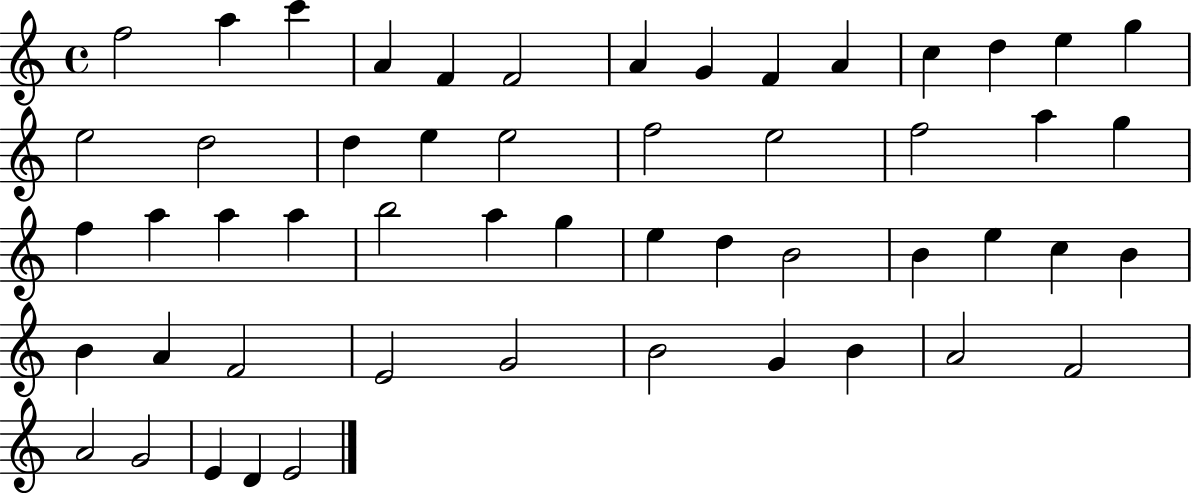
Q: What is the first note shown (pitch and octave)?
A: F5